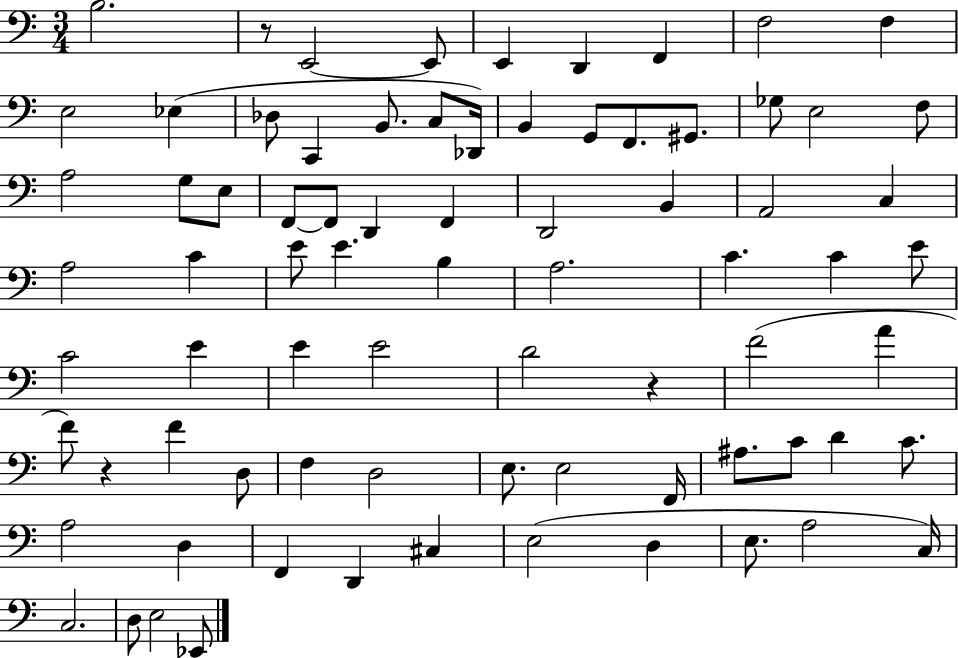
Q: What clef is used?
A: bass